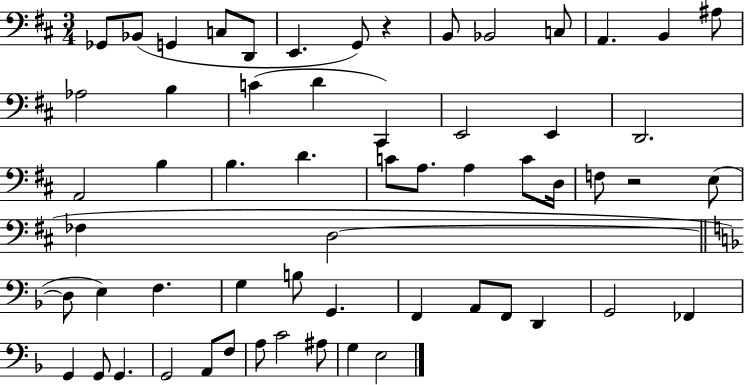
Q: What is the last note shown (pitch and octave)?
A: E3